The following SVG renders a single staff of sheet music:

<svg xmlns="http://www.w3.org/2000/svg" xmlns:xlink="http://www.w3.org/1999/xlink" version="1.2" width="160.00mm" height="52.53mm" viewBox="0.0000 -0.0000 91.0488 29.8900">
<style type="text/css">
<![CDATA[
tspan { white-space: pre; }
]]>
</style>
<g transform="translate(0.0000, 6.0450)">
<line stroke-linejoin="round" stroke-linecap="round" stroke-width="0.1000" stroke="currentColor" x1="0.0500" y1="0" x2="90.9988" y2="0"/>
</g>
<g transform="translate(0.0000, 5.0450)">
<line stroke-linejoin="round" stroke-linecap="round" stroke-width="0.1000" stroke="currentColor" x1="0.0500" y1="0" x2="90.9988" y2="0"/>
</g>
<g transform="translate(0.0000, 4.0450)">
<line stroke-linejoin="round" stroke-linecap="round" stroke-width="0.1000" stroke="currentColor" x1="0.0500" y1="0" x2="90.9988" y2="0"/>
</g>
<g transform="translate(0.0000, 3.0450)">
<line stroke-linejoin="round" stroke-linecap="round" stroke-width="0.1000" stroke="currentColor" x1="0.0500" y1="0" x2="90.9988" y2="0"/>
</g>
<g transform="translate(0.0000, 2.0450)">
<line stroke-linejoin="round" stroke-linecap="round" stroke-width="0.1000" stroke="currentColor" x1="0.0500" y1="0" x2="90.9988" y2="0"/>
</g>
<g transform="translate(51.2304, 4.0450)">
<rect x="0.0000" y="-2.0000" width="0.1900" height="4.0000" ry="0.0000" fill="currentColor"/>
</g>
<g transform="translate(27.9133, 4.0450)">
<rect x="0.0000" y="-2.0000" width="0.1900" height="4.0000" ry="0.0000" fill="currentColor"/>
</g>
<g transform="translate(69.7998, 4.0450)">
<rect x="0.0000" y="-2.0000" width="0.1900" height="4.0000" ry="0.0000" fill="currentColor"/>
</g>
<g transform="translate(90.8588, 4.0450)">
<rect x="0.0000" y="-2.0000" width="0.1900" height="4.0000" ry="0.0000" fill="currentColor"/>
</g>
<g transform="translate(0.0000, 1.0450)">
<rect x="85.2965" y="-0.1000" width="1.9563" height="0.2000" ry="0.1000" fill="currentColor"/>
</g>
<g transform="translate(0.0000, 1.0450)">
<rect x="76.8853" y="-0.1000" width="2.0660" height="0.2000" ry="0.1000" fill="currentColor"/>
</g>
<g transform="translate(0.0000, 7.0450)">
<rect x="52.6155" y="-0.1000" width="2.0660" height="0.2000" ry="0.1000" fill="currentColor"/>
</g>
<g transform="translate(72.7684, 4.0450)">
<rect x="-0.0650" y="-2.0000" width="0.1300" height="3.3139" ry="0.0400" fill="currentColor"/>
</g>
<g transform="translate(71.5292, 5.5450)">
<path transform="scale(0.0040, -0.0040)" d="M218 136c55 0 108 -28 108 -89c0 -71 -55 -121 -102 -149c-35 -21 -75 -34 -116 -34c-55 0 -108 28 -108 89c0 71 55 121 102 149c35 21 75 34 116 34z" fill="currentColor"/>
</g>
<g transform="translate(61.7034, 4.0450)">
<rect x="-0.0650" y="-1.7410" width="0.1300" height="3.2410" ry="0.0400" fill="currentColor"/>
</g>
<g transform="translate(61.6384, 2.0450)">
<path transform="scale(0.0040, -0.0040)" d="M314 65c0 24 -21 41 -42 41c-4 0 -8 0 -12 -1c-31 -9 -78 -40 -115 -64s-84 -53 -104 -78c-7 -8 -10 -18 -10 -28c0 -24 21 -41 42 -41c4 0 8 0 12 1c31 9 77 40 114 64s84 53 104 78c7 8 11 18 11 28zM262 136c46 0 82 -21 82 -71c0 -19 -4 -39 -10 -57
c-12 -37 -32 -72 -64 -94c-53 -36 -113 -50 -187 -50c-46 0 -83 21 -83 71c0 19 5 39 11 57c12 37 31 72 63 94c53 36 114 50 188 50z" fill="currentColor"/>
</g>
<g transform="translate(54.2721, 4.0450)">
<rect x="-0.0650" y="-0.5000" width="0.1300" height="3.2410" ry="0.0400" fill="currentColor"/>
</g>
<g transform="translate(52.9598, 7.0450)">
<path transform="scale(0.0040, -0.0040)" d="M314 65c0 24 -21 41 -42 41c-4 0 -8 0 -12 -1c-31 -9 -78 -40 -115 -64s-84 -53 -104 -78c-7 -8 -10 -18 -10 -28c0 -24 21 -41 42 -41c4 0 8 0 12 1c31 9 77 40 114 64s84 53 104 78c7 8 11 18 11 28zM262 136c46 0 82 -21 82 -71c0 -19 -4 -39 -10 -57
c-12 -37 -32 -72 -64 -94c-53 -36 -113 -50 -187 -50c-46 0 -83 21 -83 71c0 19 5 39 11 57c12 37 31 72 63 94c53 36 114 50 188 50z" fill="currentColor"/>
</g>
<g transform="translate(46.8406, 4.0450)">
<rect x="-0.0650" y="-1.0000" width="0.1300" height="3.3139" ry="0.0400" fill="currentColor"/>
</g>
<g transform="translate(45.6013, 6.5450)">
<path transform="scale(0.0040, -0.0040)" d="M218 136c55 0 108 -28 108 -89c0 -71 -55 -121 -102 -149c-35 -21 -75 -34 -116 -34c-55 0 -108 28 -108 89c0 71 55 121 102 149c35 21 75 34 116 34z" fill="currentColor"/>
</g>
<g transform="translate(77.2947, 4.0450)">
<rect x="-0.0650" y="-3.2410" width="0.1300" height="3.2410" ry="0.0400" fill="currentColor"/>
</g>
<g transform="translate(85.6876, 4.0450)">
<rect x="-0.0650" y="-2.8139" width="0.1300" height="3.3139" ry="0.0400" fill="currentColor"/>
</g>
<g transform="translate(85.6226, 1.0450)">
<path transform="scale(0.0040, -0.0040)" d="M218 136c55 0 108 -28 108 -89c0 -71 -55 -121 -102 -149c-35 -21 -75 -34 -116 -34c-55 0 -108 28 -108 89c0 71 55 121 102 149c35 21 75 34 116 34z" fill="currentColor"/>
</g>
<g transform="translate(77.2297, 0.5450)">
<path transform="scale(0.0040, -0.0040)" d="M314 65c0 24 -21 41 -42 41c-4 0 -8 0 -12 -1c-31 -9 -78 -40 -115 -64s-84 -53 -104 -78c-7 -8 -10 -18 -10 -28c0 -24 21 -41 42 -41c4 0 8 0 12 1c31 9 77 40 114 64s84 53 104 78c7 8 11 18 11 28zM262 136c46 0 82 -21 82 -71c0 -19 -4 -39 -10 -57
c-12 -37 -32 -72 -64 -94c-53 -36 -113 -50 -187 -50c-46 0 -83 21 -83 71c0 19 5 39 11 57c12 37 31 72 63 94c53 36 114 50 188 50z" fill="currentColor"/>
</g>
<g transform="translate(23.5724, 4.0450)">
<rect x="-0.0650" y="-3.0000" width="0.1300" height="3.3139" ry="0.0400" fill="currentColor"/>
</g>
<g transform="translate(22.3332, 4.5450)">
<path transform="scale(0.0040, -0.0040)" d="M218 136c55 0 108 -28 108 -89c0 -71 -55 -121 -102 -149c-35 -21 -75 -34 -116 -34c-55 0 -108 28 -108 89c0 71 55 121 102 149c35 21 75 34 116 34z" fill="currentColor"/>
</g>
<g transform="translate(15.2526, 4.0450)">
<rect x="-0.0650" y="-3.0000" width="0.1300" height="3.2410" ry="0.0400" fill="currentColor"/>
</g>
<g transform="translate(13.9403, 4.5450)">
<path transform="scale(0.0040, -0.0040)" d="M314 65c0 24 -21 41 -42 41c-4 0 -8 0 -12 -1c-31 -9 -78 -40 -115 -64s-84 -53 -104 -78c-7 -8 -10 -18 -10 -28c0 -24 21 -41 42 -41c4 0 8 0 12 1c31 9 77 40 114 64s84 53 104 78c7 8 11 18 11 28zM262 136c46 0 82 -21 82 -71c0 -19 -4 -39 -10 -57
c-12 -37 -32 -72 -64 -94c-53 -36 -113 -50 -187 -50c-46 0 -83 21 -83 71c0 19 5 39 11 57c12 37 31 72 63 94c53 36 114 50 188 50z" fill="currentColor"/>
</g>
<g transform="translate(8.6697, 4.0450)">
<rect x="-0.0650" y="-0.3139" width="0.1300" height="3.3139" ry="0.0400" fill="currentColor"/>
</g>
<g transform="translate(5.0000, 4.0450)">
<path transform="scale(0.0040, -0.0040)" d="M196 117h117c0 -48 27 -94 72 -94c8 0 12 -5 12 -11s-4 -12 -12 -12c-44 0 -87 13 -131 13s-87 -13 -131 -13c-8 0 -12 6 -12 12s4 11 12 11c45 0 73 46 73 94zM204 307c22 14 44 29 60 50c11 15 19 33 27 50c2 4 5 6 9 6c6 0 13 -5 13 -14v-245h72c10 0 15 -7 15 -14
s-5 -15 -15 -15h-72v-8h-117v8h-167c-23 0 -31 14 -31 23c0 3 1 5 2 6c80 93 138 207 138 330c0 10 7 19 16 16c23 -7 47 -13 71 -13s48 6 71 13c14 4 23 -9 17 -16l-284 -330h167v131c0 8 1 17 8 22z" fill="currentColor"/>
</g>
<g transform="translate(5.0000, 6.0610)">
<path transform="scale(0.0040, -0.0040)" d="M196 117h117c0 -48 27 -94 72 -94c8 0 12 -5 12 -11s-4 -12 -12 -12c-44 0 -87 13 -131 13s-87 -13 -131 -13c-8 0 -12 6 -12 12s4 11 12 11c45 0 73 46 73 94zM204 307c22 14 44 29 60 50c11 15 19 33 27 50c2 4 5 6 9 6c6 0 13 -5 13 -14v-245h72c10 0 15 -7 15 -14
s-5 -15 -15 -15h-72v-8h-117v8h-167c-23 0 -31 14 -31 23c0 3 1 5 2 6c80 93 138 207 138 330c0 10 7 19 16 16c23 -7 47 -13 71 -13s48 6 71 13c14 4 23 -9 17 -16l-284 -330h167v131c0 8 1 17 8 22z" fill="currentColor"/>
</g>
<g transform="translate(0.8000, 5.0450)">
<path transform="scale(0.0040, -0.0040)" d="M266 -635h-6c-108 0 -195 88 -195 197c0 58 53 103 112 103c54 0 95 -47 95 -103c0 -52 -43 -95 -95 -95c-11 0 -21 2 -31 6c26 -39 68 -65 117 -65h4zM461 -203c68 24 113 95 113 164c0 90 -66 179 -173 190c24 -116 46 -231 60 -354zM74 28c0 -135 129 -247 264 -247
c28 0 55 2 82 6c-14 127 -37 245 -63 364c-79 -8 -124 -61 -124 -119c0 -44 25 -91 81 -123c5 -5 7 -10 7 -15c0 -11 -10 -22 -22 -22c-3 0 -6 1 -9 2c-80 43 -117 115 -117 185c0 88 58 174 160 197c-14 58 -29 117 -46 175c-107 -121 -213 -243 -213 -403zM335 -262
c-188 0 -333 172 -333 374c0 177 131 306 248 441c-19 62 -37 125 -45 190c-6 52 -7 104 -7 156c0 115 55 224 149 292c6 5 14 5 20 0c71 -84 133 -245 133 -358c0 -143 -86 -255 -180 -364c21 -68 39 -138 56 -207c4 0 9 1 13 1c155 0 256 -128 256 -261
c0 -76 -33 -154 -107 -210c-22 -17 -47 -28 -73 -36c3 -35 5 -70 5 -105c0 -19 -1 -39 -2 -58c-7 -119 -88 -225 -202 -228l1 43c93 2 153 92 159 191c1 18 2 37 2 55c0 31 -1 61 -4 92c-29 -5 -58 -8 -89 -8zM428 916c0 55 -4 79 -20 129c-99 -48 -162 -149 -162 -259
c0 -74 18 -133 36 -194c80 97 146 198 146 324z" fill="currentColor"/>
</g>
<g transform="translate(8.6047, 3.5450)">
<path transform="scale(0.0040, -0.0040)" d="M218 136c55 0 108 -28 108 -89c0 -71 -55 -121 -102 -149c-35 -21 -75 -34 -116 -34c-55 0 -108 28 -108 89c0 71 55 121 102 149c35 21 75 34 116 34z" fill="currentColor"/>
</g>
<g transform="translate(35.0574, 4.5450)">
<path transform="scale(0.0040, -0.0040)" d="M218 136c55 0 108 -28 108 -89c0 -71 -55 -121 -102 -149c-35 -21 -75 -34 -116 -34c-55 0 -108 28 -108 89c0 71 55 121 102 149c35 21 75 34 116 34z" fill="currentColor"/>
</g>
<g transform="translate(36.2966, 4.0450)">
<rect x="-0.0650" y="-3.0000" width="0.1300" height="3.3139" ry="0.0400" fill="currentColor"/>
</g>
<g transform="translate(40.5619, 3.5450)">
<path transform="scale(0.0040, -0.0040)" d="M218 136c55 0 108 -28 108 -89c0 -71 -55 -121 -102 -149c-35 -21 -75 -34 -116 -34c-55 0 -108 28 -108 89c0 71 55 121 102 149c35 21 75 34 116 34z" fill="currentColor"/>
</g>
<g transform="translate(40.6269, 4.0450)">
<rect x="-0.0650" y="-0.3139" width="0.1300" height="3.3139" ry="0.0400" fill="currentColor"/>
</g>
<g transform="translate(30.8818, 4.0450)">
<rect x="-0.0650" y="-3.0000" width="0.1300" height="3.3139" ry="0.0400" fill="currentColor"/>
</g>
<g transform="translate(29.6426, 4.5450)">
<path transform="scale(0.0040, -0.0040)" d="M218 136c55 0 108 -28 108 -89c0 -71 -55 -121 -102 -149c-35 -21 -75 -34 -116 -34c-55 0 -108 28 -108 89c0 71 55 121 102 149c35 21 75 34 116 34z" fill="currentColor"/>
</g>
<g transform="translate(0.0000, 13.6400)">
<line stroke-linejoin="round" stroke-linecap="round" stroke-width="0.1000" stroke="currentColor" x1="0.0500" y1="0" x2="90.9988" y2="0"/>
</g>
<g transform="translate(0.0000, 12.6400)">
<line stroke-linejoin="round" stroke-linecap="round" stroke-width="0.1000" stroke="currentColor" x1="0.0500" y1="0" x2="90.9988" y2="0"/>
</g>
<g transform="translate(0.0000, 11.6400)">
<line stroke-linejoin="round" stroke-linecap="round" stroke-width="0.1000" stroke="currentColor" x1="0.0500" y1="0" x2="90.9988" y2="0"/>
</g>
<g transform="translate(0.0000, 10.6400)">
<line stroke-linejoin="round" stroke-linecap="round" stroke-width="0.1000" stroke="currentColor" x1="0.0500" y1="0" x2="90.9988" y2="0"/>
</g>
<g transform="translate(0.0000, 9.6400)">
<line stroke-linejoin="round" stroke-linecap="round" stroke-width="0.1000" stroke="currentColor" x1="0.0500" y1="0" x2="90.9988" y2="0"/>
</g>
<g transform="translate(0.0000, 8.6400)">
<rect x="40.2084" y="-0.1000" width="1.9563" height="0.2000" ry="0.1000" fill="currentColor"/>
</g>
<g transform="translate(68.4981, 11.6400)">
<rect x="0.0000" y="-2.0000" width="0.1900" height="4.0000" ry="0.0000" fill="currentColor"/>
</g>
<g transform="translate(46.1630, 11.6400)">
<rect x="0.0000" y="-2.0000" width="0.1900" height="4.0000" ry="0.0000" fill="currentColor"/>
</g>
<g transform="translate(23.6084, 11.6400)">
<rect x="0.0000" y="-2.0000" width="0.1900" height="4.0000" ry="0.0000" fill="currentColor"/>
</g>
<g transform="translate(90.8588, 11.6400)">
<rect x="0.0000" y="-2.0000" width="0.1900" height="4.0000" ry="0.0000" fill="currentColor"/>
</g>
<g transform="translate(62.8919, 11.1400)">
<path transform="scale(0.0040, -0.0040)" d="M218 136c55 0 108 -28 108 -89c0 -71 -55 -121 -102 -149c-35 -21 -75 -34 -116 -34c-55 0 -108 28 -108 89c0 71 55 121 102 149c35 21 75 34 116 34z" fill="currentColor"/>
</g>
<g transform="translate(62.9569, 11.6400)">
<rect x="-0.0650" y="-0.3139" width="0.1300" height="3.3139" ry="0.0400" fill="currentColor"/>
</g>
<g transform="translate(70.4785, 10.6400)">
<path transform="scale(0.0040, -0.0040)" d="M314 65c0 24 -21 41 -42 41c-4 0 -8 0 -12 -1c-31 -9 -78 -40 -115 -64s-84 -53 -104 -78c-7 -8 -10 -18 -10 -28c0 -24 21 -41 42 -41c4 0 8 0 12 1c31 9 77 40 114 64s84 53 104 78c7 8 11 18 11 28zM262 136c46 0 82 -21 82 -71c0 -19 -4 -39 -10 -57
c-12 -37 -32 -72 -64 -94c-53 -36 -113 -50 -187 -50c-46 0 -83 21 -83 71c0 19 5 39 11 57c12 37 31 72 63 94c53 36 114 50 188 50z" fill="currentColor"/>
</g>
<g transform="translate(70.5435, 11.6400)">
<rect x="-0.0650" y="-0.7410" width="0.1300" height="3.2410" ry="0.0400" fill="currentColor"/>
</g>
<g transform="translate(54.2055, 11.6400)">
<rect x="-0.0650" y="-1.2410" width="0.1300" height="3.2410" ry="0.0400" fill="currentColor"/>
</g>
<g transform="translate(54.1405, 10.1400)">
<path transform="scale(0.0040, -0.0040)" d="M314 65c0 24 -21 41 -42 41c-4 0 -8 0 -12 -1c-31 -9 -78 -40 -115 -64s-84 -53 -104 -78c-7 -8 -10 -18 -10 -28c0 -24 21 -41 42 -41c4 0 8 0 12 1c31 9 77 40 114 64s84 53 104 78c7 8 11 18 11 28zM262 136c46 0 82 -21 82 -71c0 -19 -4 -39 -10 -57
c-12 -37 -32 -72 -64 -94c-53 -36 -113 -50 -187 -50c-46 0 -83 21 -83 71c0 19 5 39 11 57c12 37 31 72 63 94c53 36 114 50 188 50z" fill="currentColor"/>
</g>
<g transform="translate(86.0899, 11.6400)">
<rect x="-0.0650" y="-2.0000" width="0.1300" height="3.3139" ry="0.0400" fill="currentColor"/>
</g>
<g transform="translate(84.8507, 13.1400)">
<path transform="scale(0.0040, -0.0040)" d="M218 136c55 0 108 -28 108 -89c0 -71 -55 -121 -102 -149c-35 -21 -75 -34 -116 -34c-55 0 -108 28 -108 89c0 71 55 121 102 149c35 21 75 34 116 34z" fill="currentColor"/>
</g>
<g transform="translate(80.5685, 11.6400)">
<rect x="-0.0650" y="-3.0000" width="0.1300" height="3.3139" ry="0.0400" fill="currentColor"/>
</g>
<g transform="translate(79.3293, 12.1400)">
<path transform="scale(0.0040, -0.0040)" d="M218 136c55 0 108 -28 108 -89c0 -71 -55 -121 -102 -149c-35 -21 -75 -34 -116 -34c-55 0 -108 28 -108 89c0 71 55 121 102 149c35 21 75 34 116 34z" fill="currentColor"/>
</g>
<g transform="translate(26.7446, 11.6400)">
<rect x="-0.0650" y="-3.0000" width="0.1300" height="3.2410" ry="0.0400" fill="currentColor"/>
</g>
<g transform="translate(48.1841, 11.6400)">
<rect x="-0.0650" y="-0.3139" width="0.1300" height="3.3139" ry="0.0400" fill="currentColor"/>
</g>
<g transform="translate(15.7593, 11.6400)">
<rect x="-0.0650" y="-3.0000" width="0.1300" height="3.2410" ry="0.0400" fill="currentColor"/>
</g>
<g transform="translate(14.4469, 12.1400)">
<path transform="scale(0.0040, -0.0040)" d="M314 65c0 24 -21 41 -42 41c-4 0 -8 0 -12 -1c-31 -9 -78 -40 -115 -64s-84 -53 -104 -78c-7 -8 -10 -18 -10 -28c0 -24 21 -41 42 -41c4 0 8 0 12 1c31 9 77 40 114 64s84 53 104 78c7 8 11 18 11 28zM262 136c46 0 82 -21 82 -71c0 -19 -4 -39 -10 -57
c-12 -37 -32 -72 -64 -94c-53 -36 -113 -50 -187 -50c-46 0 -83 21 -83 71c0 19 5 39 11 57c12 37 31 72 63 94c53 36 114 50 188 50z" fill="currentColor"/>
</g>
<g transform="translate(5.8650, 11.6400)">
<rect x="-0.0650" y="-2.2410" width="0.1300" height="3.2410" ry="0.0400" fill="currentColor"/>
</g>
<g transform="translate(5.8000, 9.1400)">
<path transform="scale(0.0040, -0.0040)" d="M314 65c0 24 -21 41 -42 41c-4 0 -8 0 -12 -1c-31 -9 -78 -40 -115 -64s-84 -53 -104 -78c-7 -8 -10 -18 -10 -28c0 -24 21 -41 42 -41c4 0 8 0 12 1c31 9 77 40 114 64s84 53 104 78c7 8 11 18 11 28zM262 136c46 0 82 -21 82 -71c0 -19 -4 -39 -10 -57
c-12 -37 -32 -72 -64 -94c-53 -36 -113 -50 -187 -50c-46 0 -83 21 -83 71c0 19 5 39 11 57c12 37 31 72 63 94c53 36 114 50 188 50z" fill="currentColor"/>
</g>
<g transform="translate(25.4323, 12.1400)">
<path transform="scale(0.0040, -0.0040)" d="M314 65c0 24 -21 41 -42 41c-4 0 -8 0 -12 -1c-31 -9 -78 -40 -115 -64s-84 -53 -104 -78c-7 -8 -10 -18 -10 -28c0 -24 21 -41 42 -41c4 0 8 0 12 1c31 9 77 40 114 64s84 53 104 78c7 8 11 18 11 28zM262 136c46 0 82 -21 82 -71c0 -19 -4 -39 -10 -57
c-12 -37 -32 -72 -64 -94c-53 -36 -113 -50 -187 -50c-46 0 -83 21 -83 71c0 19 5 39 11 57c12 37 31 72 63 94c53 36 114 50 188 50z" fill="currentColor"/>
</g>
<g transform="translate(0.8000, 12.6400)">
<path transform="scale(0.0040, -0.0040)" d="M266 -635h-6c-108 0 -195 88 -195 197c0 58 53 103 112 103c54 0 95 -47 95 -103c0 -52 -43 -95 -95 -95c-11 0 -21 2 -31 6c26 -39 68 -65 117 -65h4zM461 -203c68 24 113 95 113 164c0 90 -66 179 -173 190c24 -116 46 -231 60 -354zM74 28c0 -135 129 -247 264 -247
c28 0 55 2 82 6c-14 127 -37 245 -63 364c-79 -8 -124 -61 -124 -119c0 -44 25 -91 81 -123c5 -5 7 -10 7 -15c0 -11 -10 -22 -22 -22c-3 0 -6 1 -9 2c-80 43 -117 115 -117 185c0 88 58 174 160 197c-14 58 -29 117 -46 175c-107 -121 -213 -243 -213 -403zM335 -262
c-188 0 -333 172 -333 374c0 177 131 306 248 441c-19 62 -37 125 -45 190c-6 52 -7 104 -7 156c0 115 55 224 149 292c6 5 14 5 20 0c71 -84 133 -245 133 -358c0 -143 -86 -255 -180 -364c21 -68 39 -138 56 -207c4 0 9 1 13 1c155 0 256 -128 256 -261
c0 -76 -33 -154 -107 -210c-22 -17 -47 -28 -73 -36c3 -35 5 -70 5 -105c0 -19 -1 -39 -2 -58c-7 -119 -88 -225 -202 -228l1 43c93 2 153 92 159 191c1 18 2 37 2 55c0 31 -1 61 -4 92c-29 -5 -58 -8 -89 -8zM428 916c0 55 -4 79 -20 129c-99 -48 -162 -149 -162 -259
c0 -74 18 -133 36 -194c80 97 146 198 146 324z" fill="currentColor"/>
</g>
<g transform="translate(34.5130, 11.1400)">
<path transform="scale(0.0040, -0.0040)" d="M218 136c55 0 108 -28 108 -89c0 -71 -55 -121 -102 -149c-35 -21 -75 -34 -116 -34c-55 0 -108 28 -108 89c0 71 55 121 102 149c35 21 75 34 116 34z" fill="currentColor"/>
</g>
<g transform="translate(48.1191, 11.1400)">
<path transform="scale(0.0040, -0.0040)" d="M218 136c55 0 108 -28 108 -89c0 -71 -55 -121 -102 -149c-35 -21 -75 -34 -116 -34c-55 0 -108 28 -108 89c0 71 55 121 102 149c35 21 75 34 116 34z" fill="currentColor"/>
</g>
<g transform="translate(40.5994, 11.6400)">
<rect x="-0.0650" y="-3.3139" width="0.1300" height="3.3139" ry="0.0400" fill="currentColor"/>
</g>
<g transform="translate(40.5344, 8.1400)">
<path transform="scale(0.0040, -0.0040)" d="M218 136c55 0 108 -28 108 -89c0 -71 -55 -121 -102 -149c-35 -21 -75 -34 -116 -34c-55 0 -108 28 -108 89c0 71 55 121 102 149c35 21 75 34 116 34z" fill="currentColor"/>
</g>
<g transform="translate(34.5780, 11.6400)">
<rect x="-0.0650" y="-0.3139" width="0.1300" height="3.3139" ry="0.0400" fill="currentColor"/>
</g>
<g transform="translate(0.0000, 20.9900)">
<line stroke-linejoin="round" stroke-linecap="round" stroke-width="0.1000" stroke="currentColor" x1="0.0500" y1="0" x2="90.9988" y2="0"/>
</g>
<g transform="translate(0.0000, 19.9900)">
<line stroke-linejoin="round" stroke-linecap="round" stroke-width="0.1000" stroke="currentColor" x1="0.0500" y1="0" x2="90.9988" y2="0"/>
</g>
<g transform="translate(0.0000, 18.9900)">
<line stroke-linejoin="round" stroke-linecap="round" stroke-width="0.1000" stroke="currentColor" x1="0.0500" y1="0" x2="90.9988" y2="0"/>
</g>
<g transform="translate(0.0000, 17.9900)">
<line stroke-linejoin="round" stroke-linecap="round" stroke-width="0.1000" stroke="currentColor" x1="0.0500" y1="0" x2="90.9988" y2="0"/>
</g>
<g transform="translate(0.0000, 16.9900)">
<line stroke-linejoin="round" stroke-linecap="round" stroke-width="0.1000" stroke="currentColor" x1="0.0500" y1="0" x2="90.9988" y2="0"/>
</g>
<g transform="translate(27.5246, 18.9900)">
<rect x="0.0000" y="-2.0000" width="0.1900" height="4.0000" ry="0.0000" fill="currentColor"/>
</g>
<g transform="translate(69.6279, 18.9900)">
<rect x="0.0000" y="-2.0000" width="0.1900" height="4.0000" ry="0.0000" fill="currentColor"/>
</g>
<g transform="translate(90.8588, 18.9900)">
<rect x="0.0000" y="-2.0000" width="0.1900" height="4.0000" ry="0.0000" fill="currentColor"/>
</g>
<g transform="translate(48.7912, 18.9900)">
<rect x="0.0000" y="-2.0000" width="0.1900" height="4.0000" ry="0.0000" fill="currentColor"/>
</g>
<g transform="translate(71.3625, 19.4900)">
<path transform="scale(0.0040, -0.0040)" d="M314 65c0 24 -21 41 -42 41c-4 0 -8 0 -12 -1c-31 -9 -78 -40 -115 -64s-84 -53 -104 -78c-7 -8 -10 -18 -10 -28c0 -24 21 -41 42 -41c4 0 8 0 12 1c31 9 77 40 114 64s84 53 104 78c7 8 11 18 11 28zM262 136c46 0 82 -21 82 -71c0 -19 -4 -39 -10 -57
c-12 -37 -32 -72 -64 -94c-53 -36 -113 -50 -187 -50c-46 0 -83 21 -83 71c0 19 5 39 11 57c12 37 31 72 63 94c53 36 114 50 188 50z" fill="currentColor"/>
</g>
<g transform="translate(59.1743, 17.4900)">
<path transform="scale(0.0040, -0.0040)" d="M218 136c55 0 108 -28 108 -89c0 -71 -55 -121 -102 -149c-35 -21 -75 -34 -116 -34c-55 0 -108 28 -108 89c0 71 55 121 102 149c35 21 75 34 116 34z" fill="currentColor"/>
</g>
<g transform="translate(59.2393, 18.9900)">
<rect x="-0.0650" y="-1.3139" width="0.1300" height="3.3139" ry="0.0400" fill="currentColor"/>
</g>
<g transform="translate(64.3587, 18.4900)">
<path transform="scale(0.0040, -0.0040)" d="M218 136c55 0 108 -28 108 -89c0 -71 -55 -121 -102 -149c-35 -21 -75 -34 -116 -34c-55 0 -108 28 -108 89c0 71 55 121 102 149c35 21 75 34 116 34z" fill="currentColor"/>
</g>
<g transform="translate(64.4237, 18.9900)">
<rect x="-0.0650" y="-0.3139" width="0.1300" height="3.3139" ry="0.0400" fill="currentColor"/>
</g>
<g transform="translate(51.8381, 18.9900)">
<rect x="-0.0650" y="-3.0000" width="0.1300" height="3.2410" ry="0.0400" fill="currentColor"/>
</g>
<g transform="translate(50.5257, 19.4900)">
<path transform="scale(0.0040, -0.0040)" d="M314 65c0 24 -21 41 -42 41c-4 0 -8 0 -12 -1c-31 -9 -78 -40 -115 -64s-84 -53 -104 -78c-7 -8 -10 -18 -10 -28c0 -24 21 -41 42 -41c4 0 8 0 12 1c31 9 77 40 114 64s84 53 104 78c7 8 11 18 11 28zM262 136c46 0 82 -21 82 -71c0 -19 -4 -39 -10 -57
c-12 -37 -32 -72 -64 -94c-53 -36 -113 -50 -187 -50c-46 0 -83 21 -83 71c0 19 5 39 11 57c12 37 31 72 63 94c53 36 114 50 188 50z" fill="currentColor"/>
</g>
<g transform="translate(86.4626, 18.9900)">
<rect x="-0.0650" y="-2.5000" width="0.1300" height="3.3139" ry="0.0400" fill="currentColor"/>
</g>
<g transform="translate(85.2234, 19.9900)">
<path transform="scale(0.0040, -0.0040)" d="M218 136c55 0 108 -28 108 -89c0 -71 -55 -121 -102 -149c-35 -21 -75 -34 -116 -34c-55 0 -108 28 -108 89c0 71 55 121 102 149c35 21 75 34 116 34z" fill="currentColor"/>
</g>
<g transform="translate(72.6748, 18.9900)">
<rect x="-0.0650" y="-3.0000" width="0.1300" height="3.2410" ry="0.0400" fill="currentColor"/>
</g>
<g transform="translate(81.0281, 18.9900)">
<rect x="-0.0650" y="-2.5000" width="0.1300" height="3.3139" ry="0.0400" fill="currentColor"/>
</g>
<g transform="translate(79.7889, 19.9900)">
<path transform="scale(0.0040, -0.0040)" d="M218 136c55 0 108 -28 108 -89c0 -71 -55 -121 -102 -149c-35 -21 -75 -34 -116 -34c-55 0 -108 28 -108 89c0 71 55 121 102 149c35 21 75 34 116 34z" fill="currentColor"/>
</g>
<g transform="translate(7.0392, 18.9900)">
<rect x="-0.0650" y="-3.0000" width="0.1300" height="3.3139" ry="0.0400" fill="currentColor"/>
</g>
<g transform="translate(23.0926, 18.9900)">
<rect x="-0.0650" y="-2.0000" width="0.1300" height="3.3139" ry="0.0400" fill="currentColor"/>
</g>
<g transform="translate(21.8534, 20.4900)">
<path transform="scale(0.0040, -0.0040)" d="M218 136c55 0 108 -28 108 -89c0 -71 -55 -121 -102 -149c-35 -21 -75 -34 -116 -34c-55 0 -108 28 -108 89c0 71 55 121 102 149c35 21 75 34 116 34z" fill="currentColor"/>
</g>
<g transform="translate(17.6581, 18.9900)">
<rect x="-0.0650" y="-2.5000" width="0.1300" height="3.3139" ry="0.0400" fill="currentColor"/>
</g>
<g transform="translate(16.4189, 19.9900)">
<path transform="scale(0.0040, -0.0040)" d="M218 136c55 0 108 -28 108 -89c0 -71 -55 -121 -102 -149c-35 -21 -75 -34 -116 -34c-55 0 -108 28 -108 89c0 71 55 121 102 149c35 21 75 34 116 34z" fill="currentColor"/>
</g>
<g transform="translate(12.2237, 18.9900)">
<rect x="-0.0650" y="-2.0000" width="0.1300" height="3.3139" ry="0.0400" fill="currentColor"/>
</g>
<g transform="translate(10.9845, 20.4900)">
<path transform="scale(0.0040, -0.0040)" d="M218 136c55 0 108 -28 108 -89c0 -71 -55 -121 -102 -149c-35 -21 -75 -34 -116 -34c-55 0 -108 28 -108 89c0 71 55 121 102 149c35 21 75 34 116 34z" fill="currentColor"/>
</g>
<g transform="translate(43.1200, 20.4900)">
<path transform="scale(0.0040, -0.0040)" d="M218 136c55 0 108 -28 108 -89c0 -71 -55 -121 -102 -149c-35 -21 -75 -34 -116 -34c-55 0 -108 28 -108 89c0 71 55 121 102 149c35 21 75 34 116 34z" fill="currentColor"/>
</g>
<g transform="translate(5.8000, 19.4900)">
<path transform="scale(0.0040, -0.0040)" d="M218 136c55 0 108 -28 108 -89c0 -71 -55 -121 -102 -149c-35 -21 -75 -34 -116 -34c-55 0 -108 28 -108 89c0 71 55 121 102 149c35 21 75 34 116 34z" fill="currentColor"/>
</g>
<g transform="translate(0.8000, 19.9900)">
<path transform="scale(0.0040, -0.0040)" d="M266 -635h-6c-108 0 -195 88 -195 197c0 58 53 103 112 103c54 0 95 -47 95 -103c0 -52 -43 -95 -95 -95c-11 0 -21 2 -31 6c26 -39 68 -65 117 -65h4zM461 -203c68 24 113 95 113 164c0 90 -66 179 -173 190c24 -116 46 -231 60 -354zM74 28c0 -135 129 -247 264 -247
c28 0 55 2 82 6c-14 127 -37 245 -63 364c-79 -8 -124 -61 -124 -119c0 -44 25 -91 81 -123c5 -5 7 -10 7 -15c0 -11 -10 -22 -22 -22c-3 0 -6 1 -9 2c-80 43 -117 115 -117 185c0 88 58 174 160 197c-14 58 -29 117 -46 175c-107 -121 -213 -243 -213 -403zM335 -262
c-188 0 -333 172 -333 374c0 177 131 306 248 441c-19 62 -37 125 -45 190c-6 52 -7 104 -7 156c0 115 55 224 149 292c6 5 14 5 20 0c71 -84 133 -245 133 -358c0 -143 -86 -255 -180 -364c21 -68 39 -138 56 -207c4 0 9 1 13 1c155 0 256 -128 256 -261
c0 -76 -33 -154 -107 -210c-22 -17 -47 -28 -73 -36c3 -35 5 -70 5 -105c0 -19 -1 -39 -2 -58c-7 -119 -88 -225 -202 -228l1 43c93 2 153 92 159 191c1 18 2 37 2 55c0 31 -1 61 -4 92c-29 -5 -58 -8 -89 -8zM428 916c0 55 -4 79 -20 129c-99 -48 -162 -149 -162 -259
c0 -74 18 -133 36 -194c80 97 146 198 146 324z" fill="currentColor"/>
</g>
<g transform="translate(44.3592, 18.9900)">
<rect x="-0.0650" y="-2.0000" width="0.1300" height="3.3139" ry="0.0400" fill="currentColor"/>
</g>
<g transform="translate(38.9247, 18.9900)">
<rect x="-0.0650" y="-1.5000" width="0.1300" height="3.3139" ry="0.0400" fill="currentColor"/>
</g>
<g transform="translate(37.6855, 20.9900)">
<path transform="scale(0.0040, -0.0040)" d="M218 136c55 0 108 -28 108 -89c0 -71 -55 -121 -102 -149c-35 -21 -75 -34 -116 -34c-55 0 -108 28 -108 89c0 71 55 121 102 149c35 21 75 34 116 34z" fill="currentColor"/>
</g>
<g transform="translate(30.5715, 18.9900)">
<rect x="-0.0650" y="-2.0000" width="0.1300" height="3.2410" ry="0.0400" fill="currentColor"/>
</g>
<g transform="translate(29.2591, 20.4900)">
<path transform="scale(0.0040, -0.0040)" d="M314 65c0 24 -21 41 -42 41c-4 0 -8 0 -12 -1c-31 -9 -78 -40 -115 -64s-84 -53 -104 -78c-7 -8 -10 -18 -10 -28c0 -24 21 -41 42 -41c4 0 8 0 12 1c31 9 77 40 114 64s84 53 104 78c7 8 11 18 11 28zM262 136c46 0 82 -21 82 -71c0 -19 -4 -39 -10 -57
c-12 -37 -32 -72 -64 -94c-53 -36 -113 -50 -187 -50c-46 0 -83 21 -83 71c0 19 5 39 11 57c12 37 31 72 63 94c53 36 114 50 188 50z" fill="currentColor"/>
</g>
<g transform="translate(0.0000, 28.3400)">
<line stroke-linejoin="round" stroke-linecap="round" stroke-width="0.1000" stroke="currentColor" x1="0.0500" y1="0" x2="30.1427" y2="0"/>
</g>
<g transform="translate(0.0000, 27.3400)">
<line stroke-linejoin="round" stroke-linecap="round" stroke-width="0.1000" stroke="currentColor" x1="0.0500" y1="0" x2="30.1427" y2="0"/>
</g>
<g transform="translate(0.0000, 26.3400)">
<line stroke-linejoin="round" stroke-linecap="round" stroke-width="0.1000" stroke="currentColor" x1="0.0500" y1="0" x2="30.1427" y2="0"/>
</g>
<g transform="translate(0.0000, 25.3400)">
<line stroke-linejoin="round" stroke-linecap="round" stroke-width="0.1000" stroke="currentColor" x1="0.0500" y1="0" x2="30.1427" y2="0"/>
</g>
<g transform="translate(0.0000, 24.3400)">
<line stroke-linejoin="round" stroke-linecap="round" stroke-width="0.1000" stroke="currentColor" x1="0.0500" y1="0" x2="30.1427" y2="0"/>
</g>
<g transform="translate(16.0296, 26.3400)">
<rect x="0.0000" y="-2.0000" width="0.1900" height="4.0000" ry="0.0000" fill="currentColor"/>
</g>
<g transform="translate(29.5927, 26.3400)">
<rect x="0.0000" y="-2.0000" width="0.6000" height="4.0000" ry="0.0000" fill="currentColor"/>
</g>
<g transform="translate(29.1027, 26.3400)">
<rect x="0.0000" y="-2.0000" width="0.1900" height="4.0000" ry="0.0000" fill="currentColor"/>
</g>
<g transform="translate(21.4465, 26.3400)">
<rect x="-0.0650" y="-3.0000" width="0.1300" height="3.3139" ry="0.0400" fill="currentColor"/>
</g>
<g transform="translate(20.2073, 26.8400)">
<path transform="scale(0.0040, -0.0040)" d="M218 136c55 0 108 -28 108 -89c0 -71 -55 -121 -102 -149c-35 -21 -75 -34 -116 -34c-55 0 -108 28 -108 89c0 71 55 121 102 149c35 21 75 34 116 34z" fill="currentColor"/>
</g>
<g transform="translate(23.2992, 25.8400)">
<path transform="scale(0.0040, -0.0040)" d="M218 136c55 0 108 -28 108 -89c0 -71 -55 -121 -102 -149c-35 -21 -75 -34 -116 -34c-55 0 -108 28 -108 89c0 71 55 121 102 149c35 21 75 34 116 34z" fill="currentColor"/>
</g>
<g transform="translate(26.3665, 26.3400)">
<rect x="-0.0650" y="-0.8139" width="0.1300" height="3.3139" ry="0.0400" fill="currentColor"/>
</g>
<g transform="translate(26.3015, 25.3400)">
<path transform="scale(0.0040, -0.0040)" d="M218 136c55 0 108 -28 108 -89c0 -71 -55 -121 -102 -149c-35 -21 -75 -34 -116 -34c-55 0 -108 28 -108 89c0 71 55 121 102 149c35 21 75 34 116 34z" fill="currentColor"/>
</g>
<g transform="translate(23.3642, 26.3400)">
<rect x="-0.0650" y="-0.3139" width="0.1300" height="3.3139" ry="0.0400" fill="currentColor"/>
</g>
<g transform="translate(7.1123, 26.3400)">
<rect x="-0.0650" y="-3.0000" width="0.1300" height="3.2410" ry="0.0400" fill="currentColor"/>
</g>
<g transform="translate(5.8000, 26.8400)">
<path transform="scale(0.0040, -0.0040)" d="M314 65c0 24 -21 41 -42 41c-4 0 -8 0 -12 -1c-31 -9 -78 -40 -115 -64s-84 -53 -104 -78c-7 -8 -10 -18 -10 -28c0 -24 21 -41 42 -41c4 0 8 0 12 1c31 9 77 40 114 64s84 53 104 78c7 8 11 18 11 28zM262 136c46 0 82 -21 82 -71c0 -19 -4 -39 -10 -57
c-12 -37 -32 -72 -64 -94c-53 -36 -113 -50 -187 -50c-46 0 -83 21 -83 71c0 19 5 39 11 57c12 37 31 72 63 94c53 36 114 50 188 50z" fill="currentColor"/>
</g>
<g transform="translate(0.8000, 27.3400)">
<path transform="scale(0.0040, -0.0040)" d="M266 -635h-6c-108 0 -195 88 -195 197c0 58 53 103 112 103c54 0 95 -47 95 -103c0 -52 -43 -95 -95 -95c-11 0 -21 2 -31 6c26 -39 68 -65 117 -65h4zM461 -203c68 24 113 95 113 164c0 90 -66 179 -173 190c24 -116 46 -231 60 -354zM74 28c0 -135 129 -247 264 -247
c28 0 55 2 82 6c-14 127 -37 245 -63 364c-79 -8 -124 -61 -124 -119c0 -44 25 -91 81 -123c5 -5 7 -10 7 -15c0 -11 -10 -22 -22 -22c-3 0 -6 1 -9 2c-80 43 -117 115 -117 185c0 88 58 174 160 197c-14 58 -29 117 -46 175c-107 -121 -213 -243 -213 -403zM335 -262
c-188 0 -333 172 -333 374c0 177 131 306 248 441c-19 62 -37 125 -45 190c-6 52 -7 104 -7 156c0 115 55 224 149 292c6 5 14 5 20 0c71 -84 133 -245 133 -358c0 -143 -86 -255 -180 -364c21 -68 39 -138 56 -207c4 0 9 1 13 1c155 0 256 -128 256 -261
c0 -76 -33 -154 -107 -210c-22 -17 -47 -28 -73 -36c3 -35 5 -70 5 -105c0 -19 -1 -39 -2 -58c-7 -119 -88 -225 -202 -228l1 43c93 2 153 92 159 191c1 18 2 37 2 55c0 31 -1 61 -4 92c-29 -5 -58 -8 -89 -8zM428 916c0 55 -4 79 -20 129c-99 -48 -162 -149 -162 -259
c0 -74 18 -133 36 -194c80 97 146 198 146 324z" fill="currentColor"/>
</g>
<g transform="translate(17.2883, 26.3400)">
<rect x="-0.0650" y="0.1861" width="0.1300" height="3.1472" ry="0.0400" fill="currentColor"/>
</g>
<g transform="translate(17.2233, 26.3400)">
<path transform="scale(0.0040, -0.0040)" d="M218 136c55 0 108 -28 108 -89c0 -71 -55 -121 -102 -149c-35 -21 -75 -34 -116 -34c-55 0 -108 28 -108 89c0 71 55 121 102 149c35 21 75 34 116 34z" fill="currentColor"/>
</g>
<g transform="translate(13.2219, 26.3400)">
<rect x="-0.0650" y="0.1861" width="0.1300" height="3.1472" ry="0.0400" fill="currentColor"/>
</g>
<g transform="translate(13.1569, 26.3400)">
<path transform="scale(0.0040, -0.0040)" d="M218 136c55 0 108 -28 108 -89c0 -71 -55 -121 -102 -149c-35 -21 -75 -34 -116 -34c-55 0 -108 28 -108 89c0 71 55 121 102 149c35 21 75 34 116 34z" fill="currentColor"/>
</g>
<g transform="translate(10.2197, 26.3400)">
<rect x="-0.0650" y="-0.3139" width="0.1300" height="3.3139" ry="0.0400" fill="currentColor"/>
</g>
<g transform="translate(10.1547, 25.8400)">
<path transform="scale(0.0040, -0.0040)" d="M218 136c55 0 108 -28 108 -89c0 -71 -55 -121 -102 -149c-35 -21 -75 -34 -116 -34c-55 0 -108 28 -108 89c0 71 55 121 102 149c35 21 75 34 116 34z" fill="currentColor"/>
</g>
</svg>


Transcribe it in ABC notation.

X:1
T:
M:4/4
L:1/8
K:C
c2 A4 A2 | A2 A2 c2 D2 | C4 f4 | F2 b4 a2 |
g4 A4 | A4 c2 b2 | c2 e4 c2 | d4 A2 F2 |
A2 F2 G2 F2 | F4 E2 F2 | A4 e2 c2 | A4 G2 G2 |
A4 c2 B2 | B2 A2 c2 d2 |]